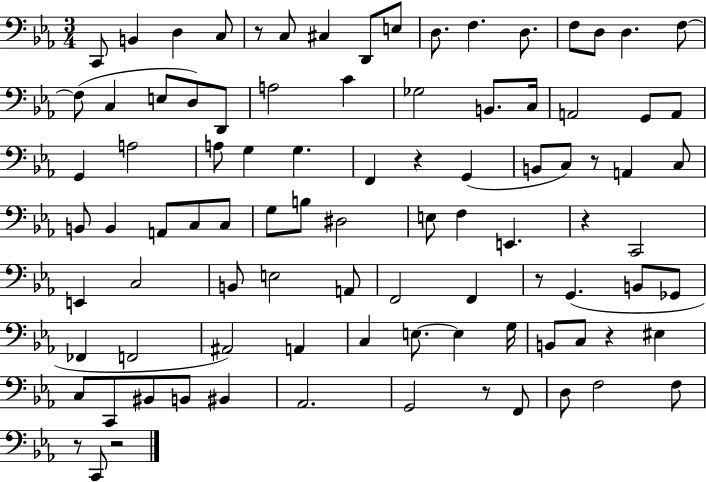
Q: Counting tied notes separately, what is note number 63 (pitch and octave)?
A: F2